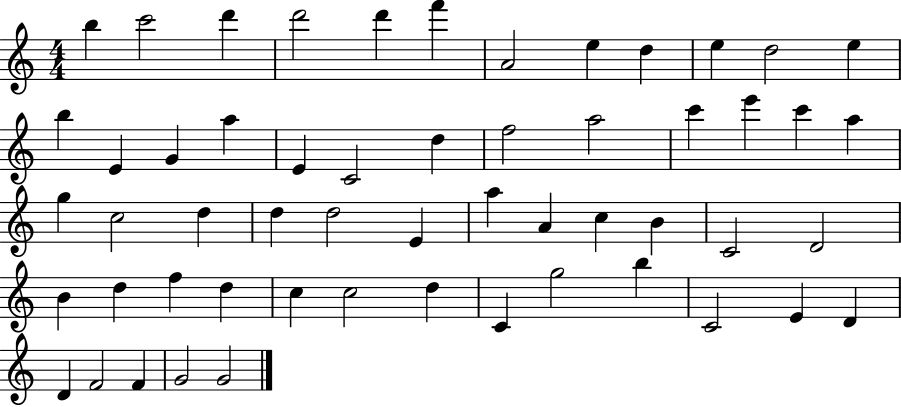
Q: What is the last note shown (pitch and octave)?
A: G4